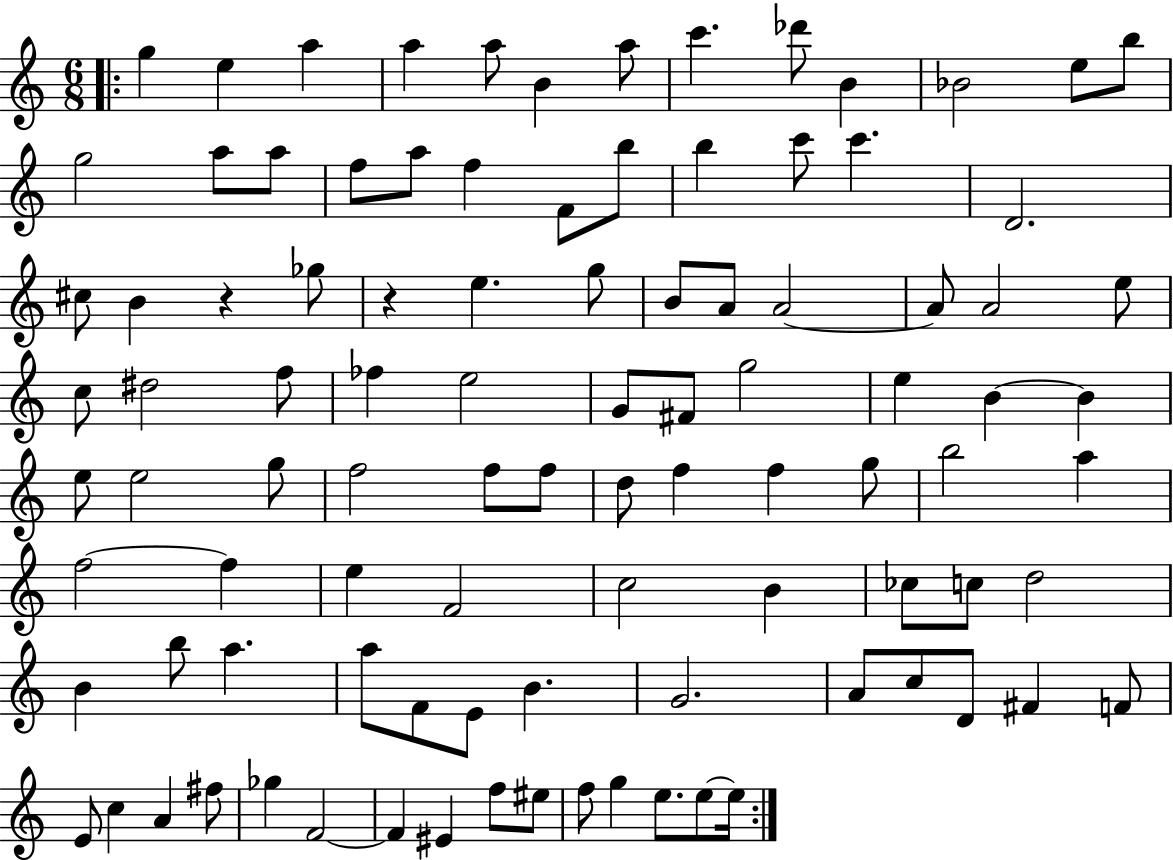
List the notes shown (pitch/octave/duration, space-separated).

G5/q E5/q A5/q A5/q A5/e B4/q A5/e C6/q. Db6/e B4/q Bb4/h E5/e B5/e G5/h A5/e A5/e F5/e A5/e F5/q F4/e B5/e B5/q C6/e C6/q. D4/h. C#5/e B4/q R/q Gb5/e R/q E5/q. G5/e B4/e A4/e A4/h A4/e A4/h E5/e C5/e D#5/h F5/e Fb5/q E5/h G4/e F#4/e G5/h E5/q B4/q B4/q E5/e E5/h G5/e F5/h F5/e F5/e D5/e F5/q F5/q G5/e B5/h A5/q F5/h F5/q E5/q F4/h C5/h B4/q Cb5/e C5/e D5/h B4/q B5/e A5/q. A5/e F4/e E4/e B4/q. G4/h. A4/e C5/e D4/e F#4/q F4/e E4/e C5/q A4/q F#5/e Gb5/q F4/h F4/q E#4/q F5/e E#5/e F5/e G5/q E5/e. E5/e E5/s